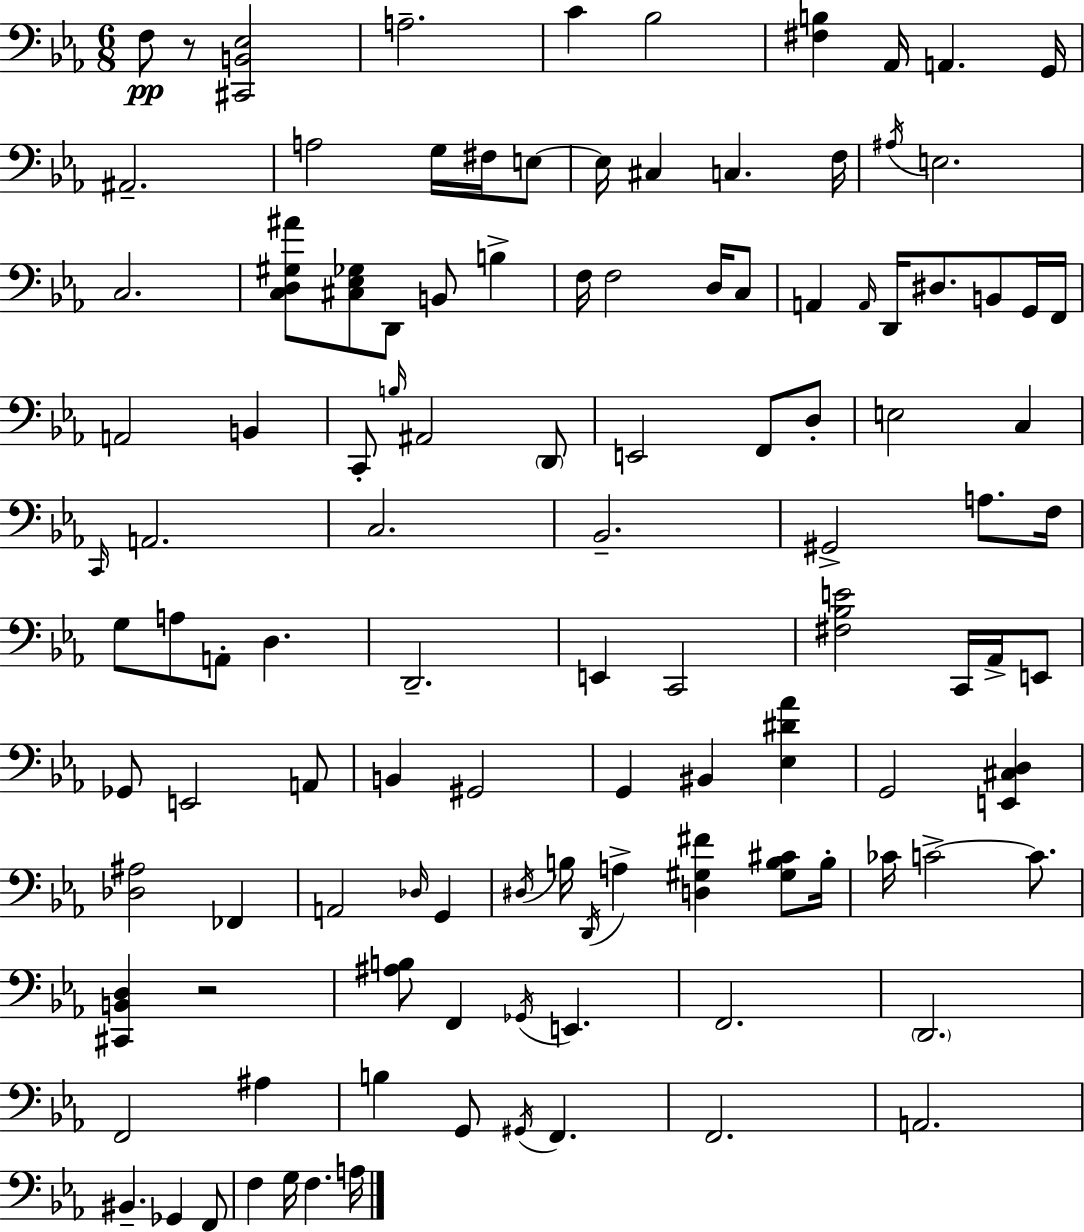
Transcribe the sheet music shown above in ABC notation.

X:1
T:
M:6/8
L:1/8
K:Cm clef=bass
!pp!F, z [^C,,=B,,E,]4 | !tenuto!=A,6 | C2 B,4 | [^F,=B,]2 A,,/2 =A,,3 G,,/2 |
!tenuto!^A,,6 | =A,4 G,/2 ^F,/2 =E,- | =E,/2 ^C,2 =C,3 F,/2 | {/^A,/2} =E,6 |
C,6 | [C,D,^G,^A] [^C,E,_G,] D,, =B,, !accent!=B,2 | F,/2 F,4 D,/2 C, | =A,,2 {=A,,/2} D,,/2 ^D,3/2 =B,, G,,/2 F,,/2 |
=A,,4 =B,,2 | .C,, {=B,/2} ^A,,4 D,, | =E,,4 F,, .D, | =E,4 C,2 |
{C,,/2} =A,,6 | C,6 | !tenuto!B,,6 | !accent!^G,,4 =A,3/2 F,/2 |
G, =A, .=A,, D,3 | !tenuto!D,,6 | =E,,2 C,,4 | [^F,B,=E]4 C,,/2 !accent!A,,/2 =E,, |
_G,, =E,,4 =A,, | =B,,2 ^G,,4 | G,,2 ^B,,2 [E,^DA]2 | G,,4 [=E,,^C,D,]2 |
[_D,^A,]4 _F,,2 | =A,,4 {_D,/2} G,,2 | {/^D,/2} =B,/2 {/=D,,/2} !accent!=A,2 [=D,^G,^F]2 [^G,=B,^C] .=B,/2 | _C/2 !accent!=C4- =C3/2 |
[^C,,=B,,D,]2 z4 | [^A,=B,] F,,2 {/_G,,/2} =E,,3 | F,,6 | D,,6 |
F,,4 ^A,2 | =B,2 G,, {/^G,,/2} F,,3 | F,,6 | =A,,6 |
!tenuto!^B,,3 _G,,2 F,, | F,2 G,/2 F,3 =A,/2 |]